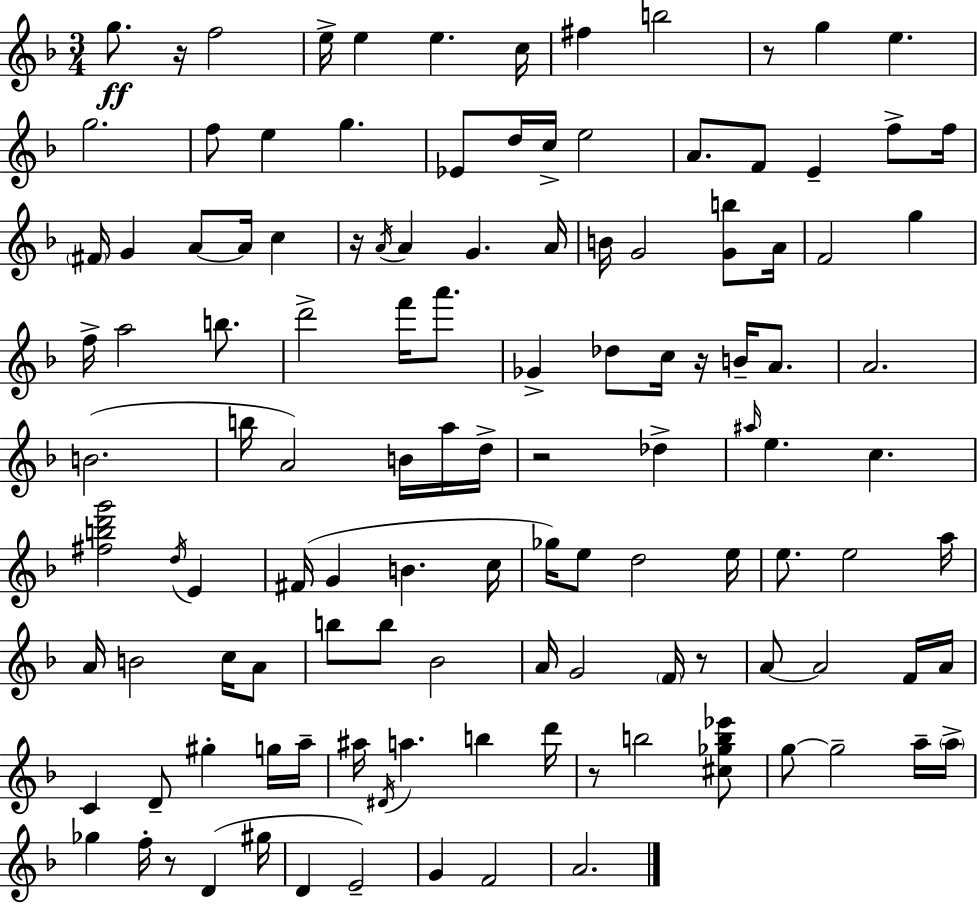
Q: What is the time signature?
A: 3/4